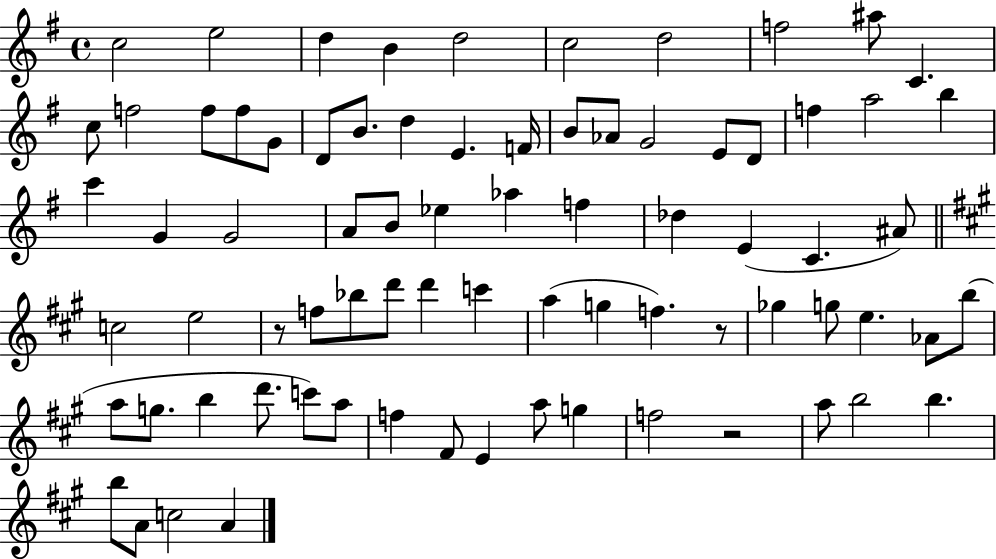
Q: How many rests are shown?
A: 3